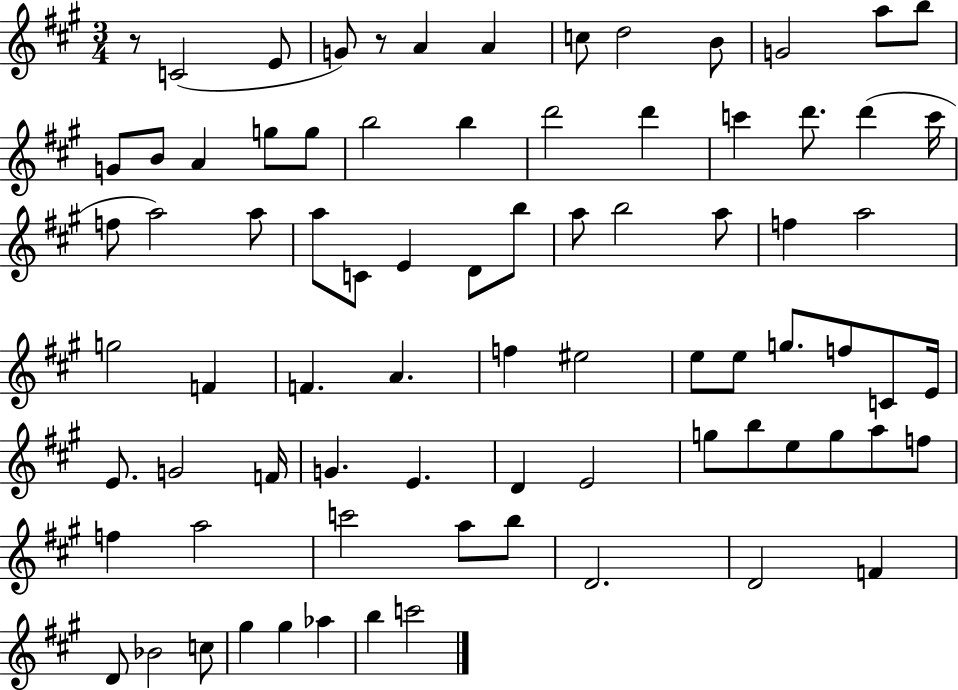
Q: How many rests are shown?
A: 2